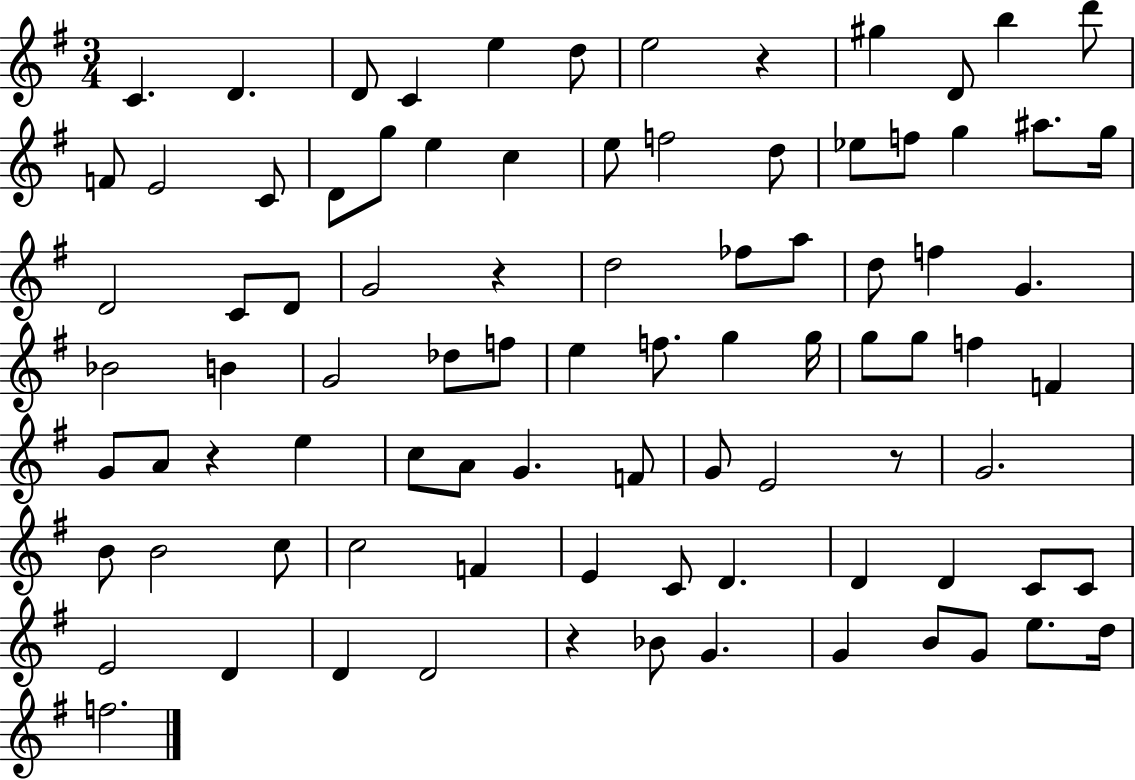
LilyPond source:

{
  \clef treble
  \numericTimeSignature
  \time 3/4
  \key g \major
  c'4. d'4. | d'8 c'4 e''4 d''8 | e''2 r4 | gis''4 d'8 b''4 d'''8 | \break f'8 e'2 c'8 | d'8 g''8 e''4 c''4 | e''8 f''2 d''8 | ees''8 f''8 g''4 ais''8. g''16 | \break d'2 c'8 d'8 | g'2 r4 | d''2 fes''8 a''8 | d''8 f''4 g'4. | \break bes'2 b'4 | g'2 des''8 f''8 | e''4 f''8. g''4 g''16 | g''8 g''8 f''4 f'4 | \break g'8 a'8 r4 e''4 | c''8 a'8 g'4. f'8 | g'8 e'2 r8 | g'2. | \break b'8 b'2 c''8 | c''2 f'4 | e'4 c'8 d'4. | d'4 d'4 c'8 c'8 | \break e'2 d'4 | d'4 d'2 | r4 bes'8 g'4. | g'4 b'8 g'8 e''8. d''16 | \break f''2. | \bar "|."
}